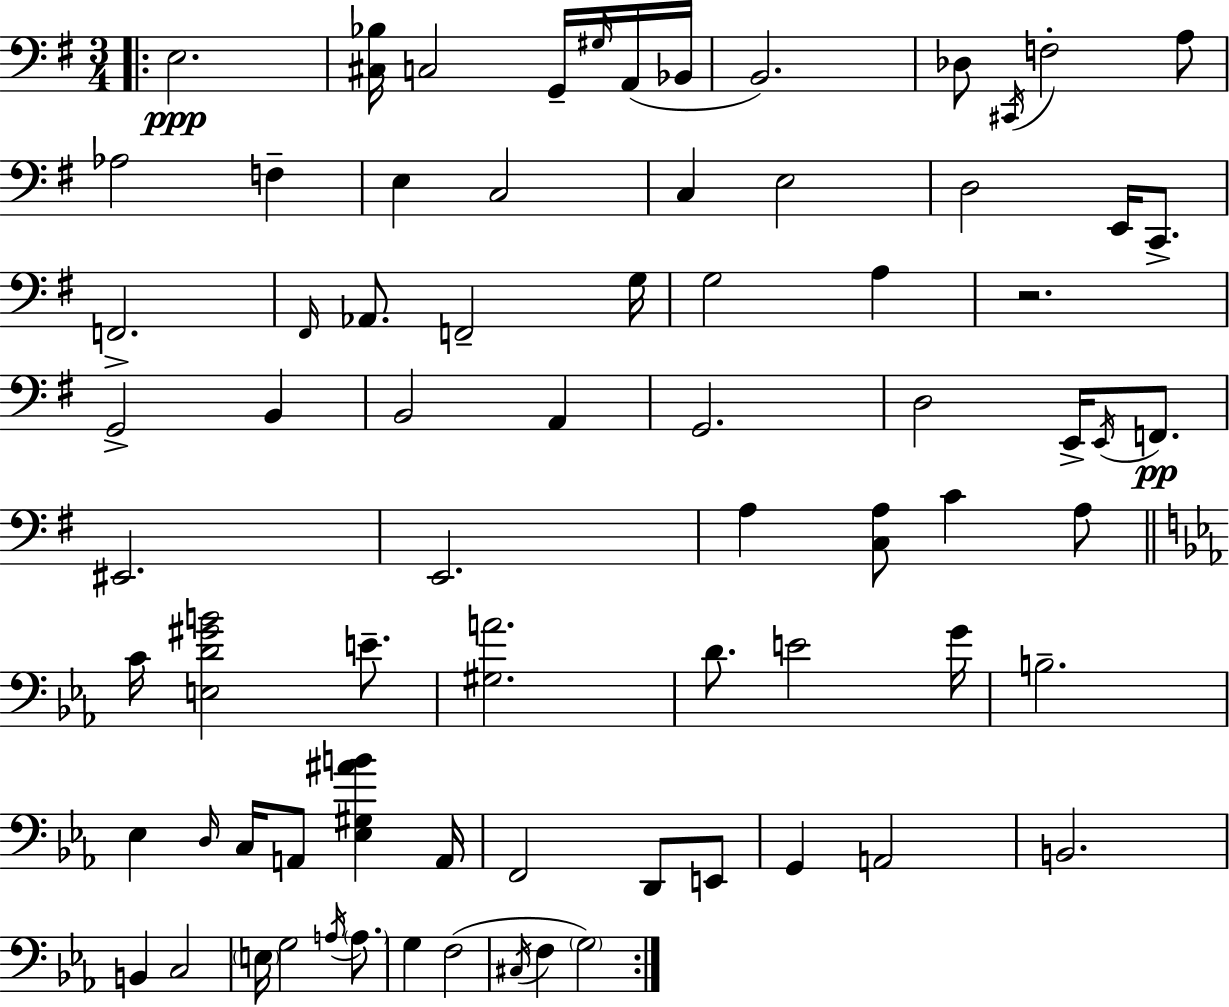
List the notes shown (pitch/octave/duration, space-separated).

E3/h. [C#3,Bb3]/s C3/h G2/s {G#3/s} A2/s Bb2/s B2/h. Db3/e {C#2/s} F3/h A3/e Ab3/h F3/q E3/q C3/h C3/q E3/h D3/h E2/s C2/e. F2/h. {F#2/s} Ab2/e. F2/h G3/s G3/h A3/q R/h. G2/h B2/q B2/h A2/q G2/h. D3/h E2/s {E2/s} F2/e. E#2/h. E2/h. A3/q [C3,A3]/e C4/q A3/e C4/s [E3,D4,G#4,B4]/h E4/e. [G#3,A4]/h. D4/e. E4/h G4/s B3/h. Eb3/q {D3/s} C3/s A2/e [Eb3,G#3,A#4,B4]/q A2/s F2/h D2/e E2/e G2/q A2/h B2/h. B2/q C3/h E3/s G3/h {A3/s} A3/e. G3/q F3/h {C#3/s} F3/q G3/h